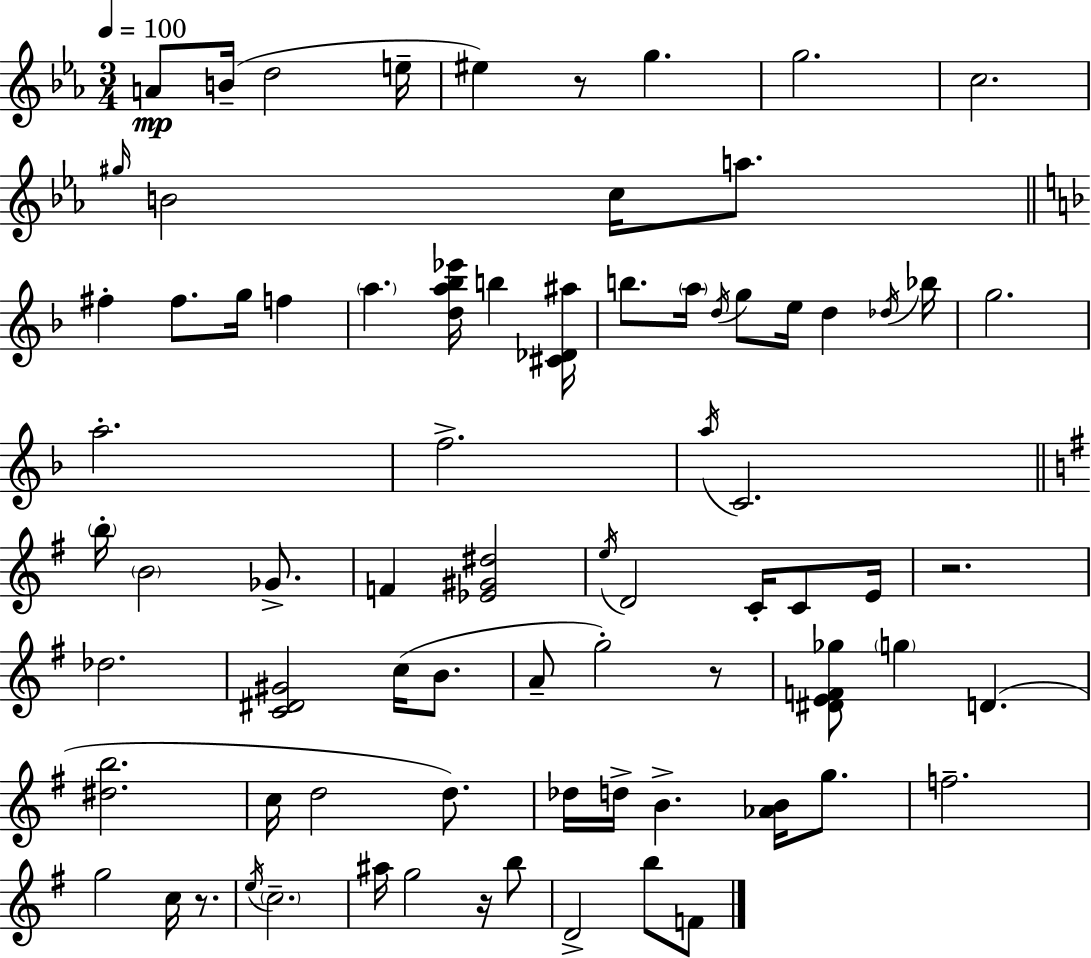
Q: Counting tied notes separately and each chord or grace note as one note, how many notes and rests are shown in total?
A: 77